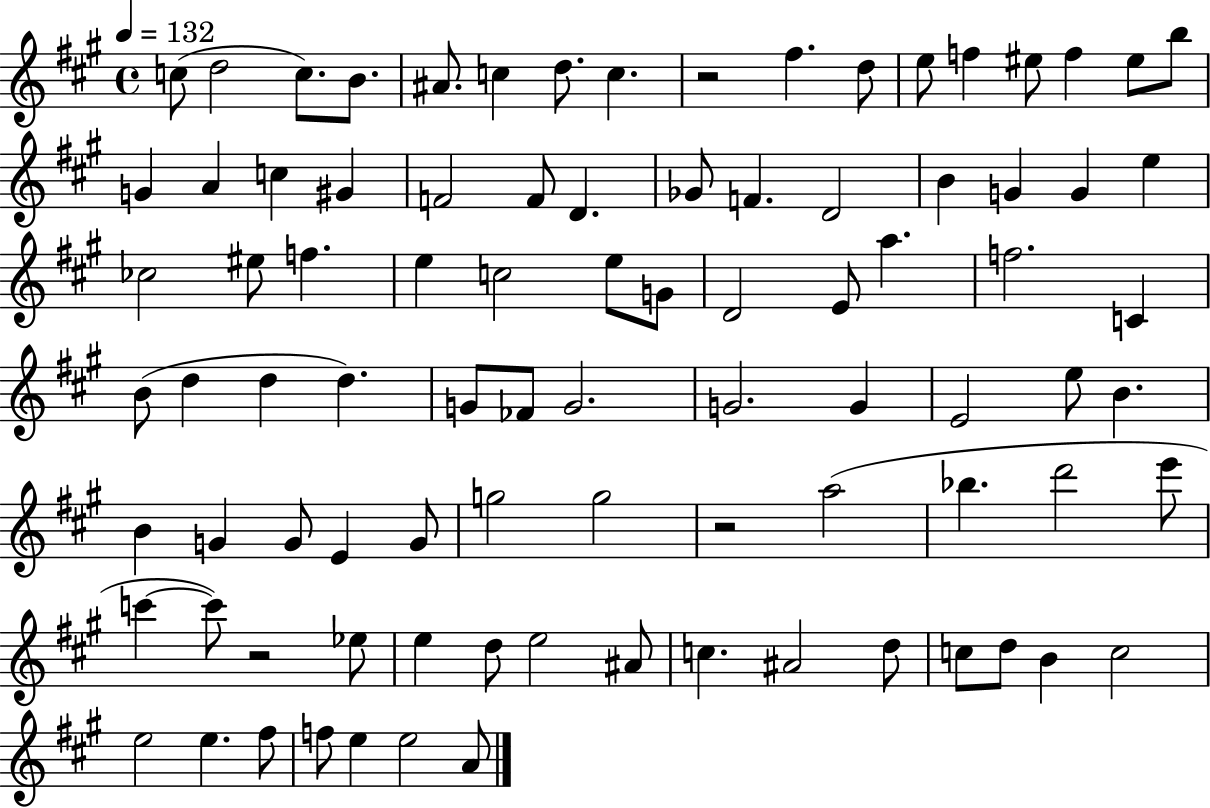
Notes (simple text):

C5/e D5/h C5/e. B4/e. A#4/e. C5/q D5/e. C5/q. R/h F#5/q. D5/e E5/e F5/q E#5/e F5/q E#5/e B5/e G4/q A4/q C5/q G#4/q F4/h F4/e D4/q. Gb4/e F4/q. D4/h B4/q G4/q G4/q E5/q Cb5/h E#5/e F5/q. E5/q C5/h E5/e G4/e D4/h E4/e A5/q. F5/h. C4/q B4/e D5/q D5/q D5/q. G4/e Fb4/e G4/h. G4/h. G4/q E4/h E5/e B4/q. B4/q G4/q G4/e E4/q G4/e G5/h G5/h R/h A5/h Bb5/q. D6/h E6/e C6/q C6/e R/h Eb5/e E5/q D5/e E5/h A#4/e C5/q. A#4/h D5/e C5/e D5/e B4/q C5/h E5/h E5/q. F#5/e F5/e E5/q E5/h A4/e